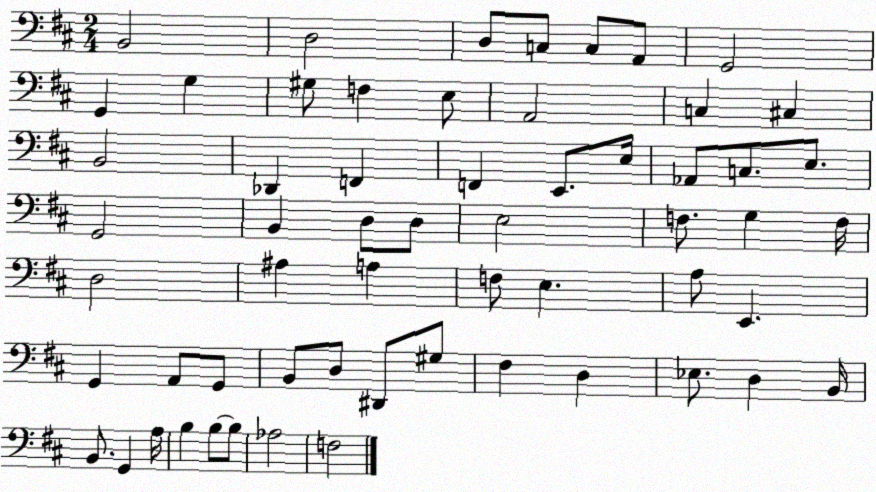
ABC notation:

X:1
T:
M:2/4
L:1/8
K:D clef=bass
B,,4 | D,4 | D, =C, =C, A,, | G,,4 |
G,,2 G,2 | ^G, =F,2 E, | A,,4 | =C,2 ^C,2 |
B,,4 | _D,,2 =F,,2 | =F,,2 E,,3/2 E,/2 | _A,, =C,3/2 E,3/2 |
G,,4 | B,,2 D, D, | E,4 | =F,3/2 G,2 =F,/2 |
D,4 | ^A,2 =A,2 | =F, E,3 | A, E,,3 |
G,,2 A,, G,, | B,, D, ^D,, ^G, | F,2 D,2 | _E,3/2 D,2 B,,/2 |
B,,3/2 G,,2 A,/2 | B,2 B,- B, | _A,4 | =F,4 |]